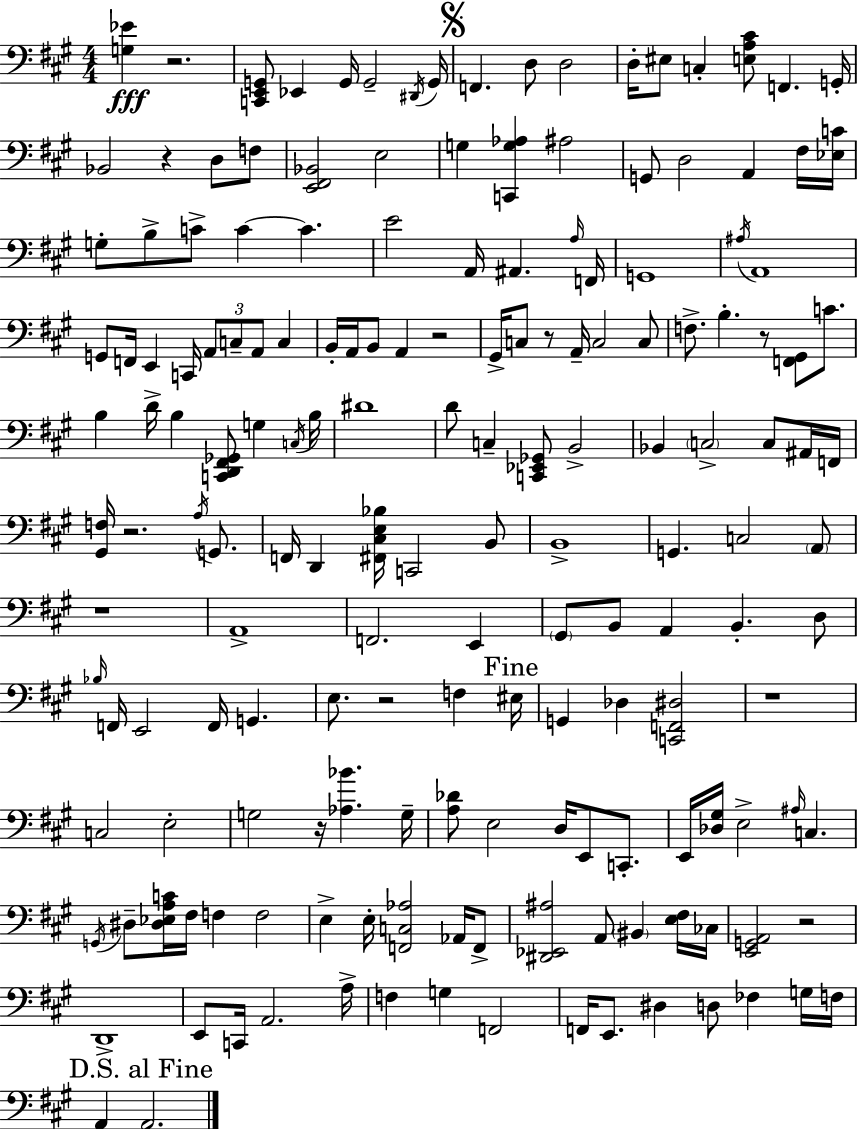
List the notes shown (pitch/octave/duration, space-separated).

[G3,Eb4]/q R/h. [C2,E2,G2]/e Eb2/q G2/s G2/h {D#2/s} G2/s F2/q. D3/e D3/h D3/s E#3/e C3/q [E3,A3,C#4]/e F2/q. G2/s Bb2/h R/q D3/e F3/e [E2,F#2,Bb2]/h E3/h G3/q [C2,G3,Ab3]/q A#3/h G2/e D3/h A2/q F#3/s [Eb3,C4]/s G3/e B3/e C4/e C4/q C4/q. E4/h A2/s A#2/q. {A3/s} F2/s G2/w {A#3/s} A2/w G2/e F2/s E2/q C2/s 3(A2/e C3/e A2/e) C3/q B2/s A2/s B2/e A2/q R/h G#2/s C3/e R/e A2/s C3/h C3/e F3/e. B3/q. R/e [F2,G#2]/e C4/e. B3/q D4/s B3/q [C2,D2,F#2,Gb2]/e G3/q {C3/s} B3/s D#4/w D4/e C3/q [C2,Eb2,Gb2]/e B2/h Bb2/q C3/h C3/e A#2/s F2/s [G#2,F3]/s R/h. {A3/s} G2/e. F2/s D2/q [F#2,C#3,E3,Bb3]/s C2/h B2/e B2/w G2/q. C3/h A2/e R/w A2/w F2/h. E2/q G#2/e B2/e A2/q B2/q. D3/e {Bb3/s} F2/s E2/h F2/s G2/q. E3/e. R/h F3/q E#3/s G2/q Db3/q [C2,F2,D#3]/h R/w C3/h E3/h G3/h R/s [Ab3,Bb4]/q. G3/s [A3,Db4]/e E3/h D3/s E2/e C2/e. E2/s [Db3,G#3]/s E3/h {A#3/s} C3/q. {G2/s} D#3/e [D#3,Eb3,A3,C4]/s F#3/s F3/q F3/h E3/q E3/s [F2,C3,Ab3]/h Ab2/s F2/e [D#2,Eb2,A#3]/h A2/e B#2/q [E3,F#3]/s Cb3/s [E2,G2,A2]/h R/h D2/w E2/e C2/s A2/h. A3/s F3/q G3/q F2/h F2/s E2/e. D#3/q D3/e Fb3/q G3/s F3/s A2/q A2/h.